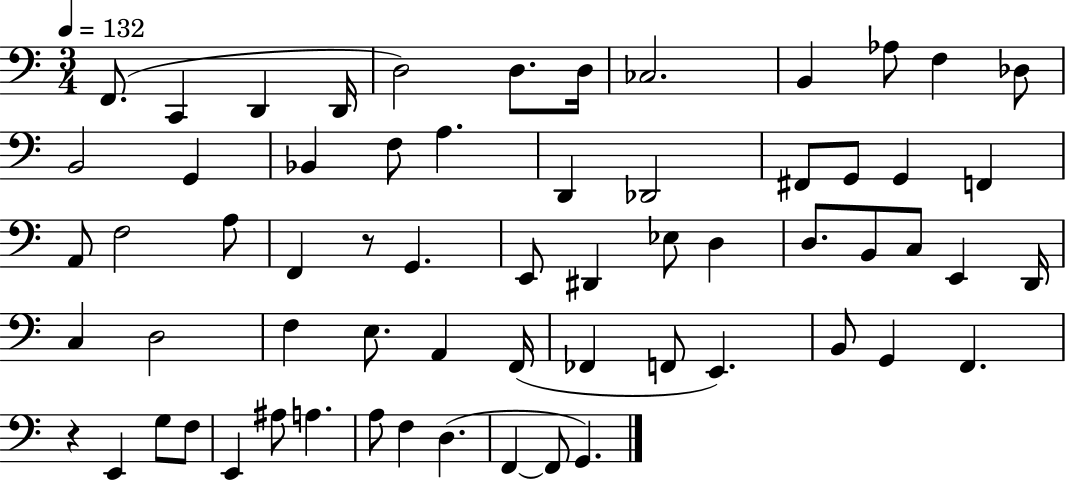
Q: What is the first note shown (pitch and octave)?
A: F2